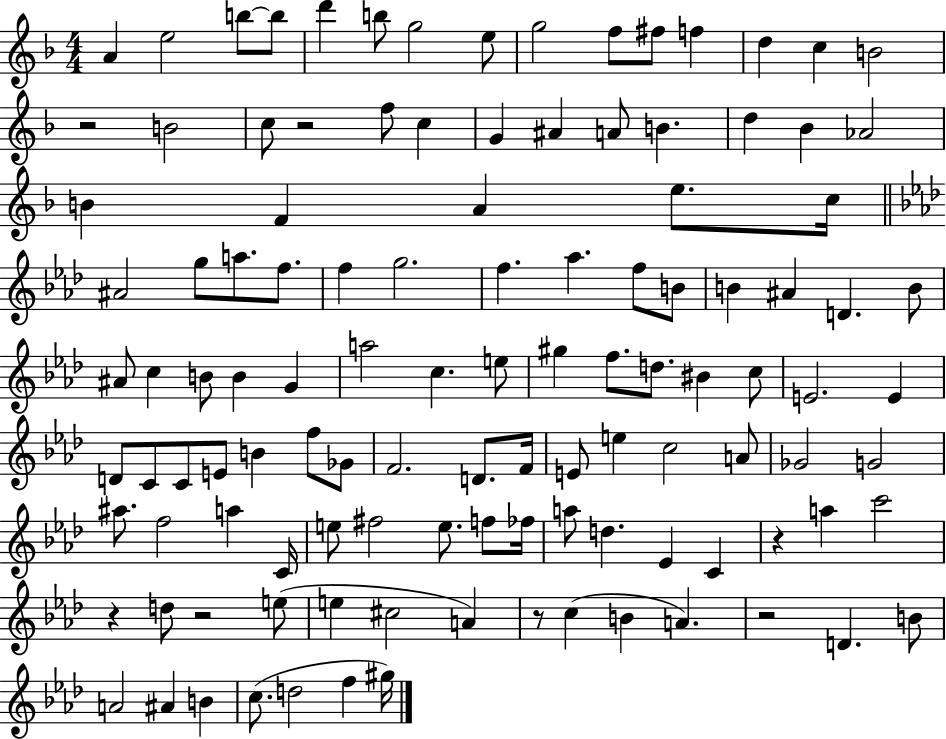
{
  \clef treble
  \numericTimeSignature
  \time 4/4
  \key f \major
  a'4 e''2 b''8~ b''8 | d'''4 b''8 g''2 e''8 | g''2 f''8 fis''8 f''4 | d''4 c''4 b'2 | \break r2 b'2 | c''8 r2 f''8 c''4 | g'4 ais'4 a'8 b'4. | d''4 bes'4 aes'2 | \break b'4 f'4 a'4 e''8. c''16 | \bar "||" \break \key aes \major ais'2 g''8 a''8. f''8. | f''4 g''2. | f''4. aes''4. f''8 b'8 | b'4 ais'4 d'4. b'8 | \break ais'8 c''4 b'8 b'4 g'4 | a''2 c''4. e''8 | gis''4 f''8. d''8. bis'4 c''8 | e'2. e'4 | \break d'8 c'8 c'8 e'8 b'4 f''8 ges'8 | f'2. d'8. f'16 | e'8 e''4 c''2 a'8 | ges'2 g'2 | \break ais''8. f''2 a''4 c'16 | e''8 fis''2 e''8. f''8 fes''16 | a''8 d''4. ees'4 c'4 | r4 a''4 c'''2 | \break r4 d''8 r2 e''8( | e''4 cis''2 a'4) | r8 c''4( b'4 a'4.) | r2 d'4. b'8 | \break a'2 ais'4 b'4 | c''8.( d''2 f''4 gis''16) | \bar "|."
}